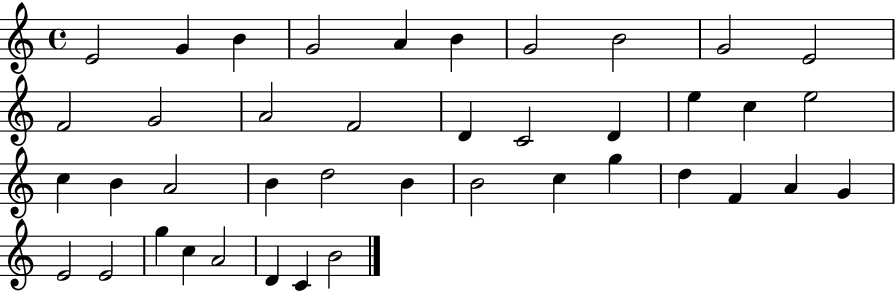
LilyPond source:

{
  \clef treble
  \time 4/4
  \defaultTimeSignature
  \key c \major
  e'2 g'4 b'4 | g'2 a'4 b'4 | g'2 b'2 | g'2 e'2 | \break f'2 g'2 | a'2 f'2 | d'4 c'2 d'4 | e''4 c''4 e''2 | \break c''4 b'4 a'2 | b'4 d''2 b'4 | b'2 c''4 g''4 | d''4 f'4 a'4 g'4 | \break e'2 e'2 | g''4 c''4 a'2 | d'4 c'4 b'2 | \bar "|."
}